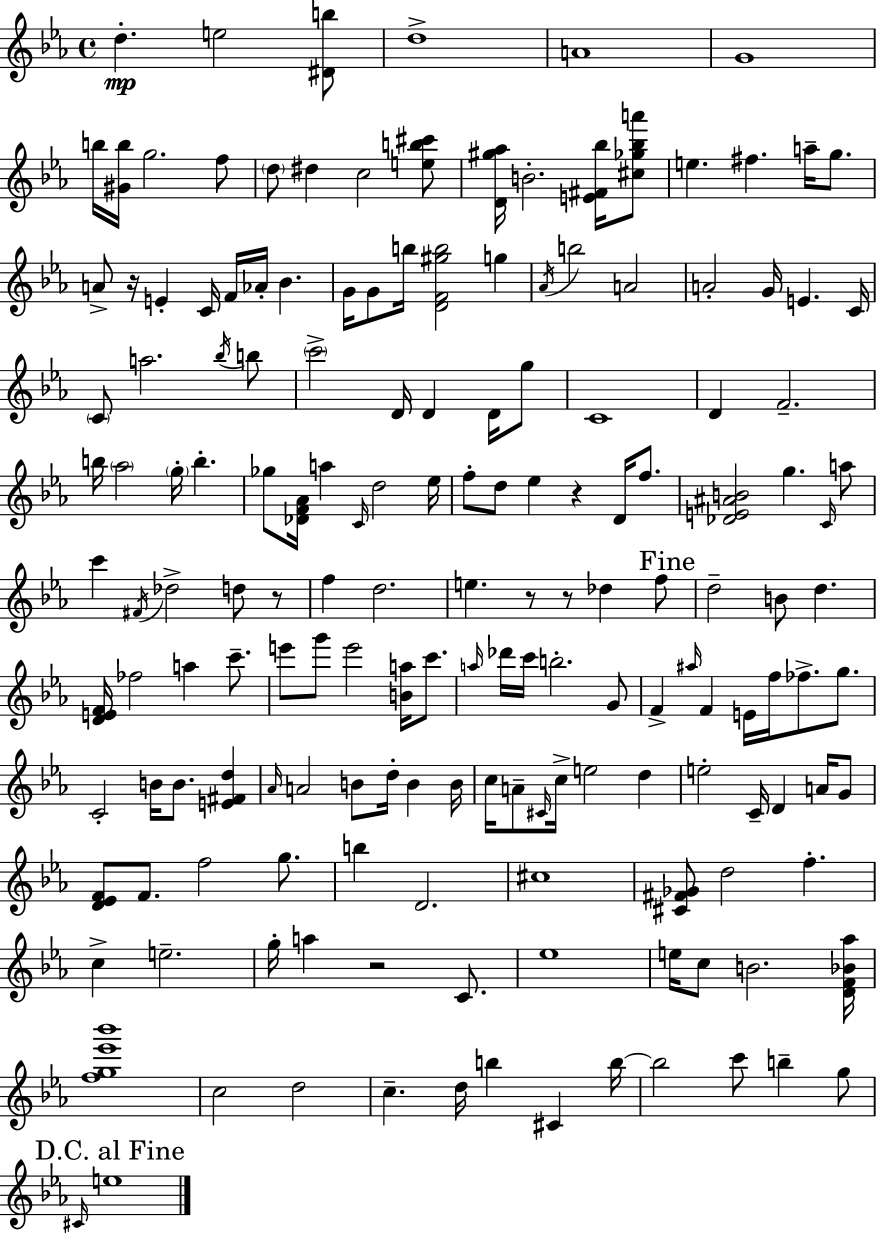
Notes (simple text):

D5/q. E5/h [D#4,B5]/e D5/w A4/w G4/w B5/s [G#4,B5]/s G5/h. F5/e D5/e D#5/q C5/h [E5,B5,C#6]/e [D4,G#5,Ab5]/s B4/h. [E4,F#4,Bb5]/s [C#5,Gb5,Bb5,A6]/e E5/q. F#5/q. A5/s G5/e. A4/e R/s E4/q C4/s F4/s Ab4/s Bb4/q. G4/s G4/e B5/s [D4,F4,G#5,B5]/h G5/q {Ab4/s} B5/h A4/h A4/h G4/s E4/q. C4/s C4/e A5/h. {Bb5/s} B5/e C6/h D4/s D4/q D4/s G5/e C4/w D4/q F4/h. B5/s Ab5/h G5/s B5/q. Gb5/e [Db4,F4,Ab4]/s A5/q {C4/s} D5/h Eb5/s F5/e D5/e Eb5/q R/q D4/s F5/e. [Db4,E4,A#4,B4]/h G5/q. {C4/s} A5/e C6/q {F#4/s} Db5/h D5/e R/e F5/q D5/h. E5/q. R/e R/e Db5/q F5/e D5/h B4/e D5/q. [D4,E4,F4]/s Fb5/h A5/q C6/e. E6/e G6/e E6/h [B4,A5]/s C6/e. {A5/s} Db6/s C6/s B5/h. G4/e F4/q {A#5/s} F4/q E4/s F5/s Fb5/e. G5/e. C4/h B4/s B4/e. [E4,F#4,D5]/q {Ab4/s} A4/h B4/e D5/s B4/q B4/s C5/s A4/e {C#4/s} C5/s E5/h D5/q E5/h C4/s D4/q A4/s G4/e [D4,Eb4,F4]/e F4/e. F5/h G5/e. B5/q D4/h. C#5/w [C#4,F#4,Gb4]/e D5/h F5/q. C5/q E5/h. G5/s A5/q R/h C4/e. Eb5/w E5/s C5/e B4/h. [D4,F4,Bb4,Ab5]/s [F5,G5,Eb6,Bb6]/w C5/h D5/h C5/q. D5/s B5/q C#4/q B5/s B5/h C6/e B5/q G5/e {C#4/s} E5/w